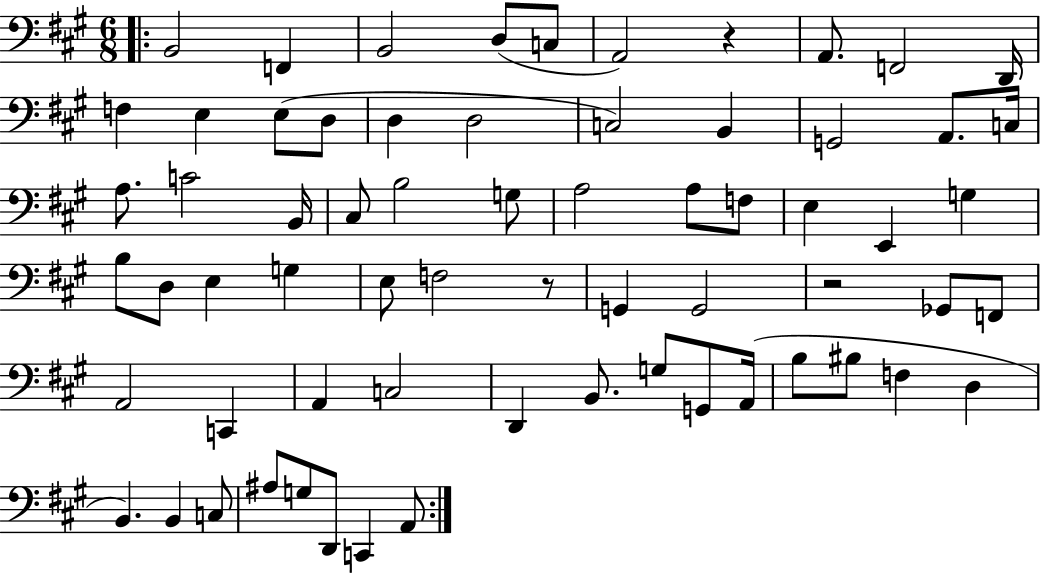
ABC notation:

X:1
T:
M:6/8
L:1/8
K:A clef=bass
|: B,,4 =F,,2 | B,,4 (D, =C, | A,,4) z2 | A,,3/2 =F,,4 D,,/2 |
=F,2 E,2 (E, D, | D,2 D,4 | =C,4) B,,2 | =G,,4 A,,3/2 =C,/2 |
A,3/2 =C4 B,,/2 | C, B,4 =G, | A,4 A, =F, | E,2 E,,2 =G,2 |
B, D, E,2 =G,2 | E, =F,4 z | =G,,2 =G,,4 | z4 _G,, =F,, |
A,,4 =C,,2 | A,,2 =C,4 | D,,2 B,,3/2 =G, =G,, (A,,/2 | B, ^B, =F,2 D,2 |
B,,3) B,,2 =C, | ^A, =G, D,, =C,,2 =A,, :|